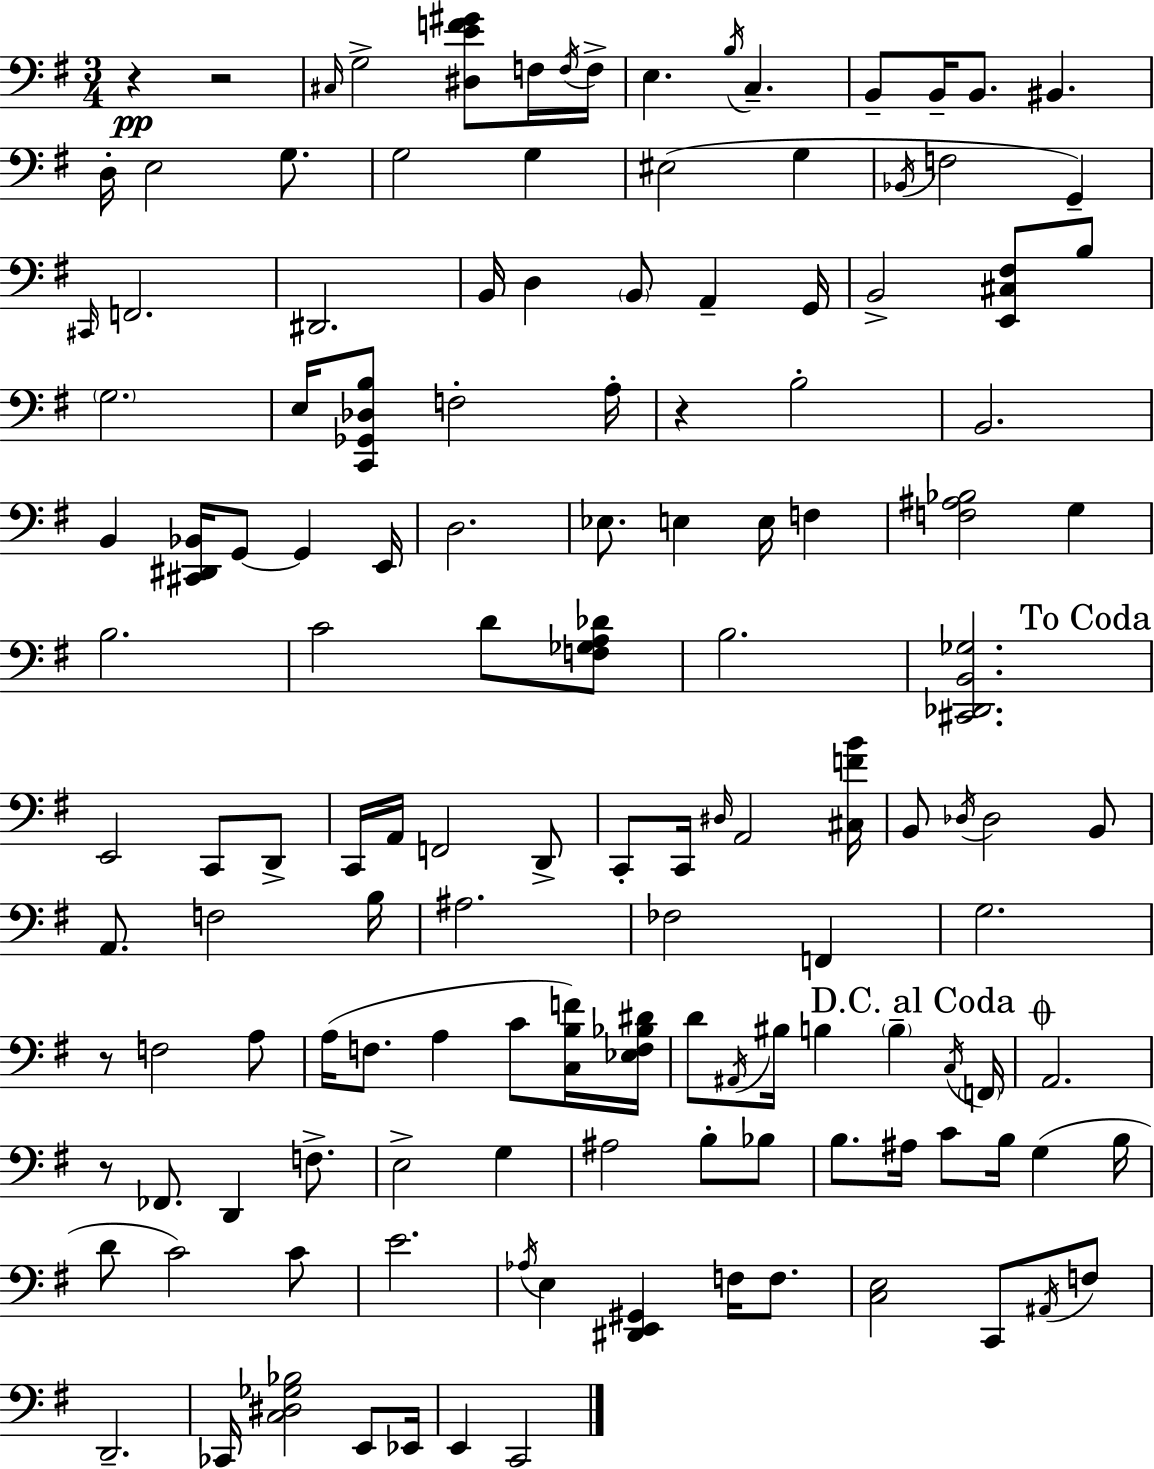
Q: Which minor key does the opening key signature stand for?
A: E minor